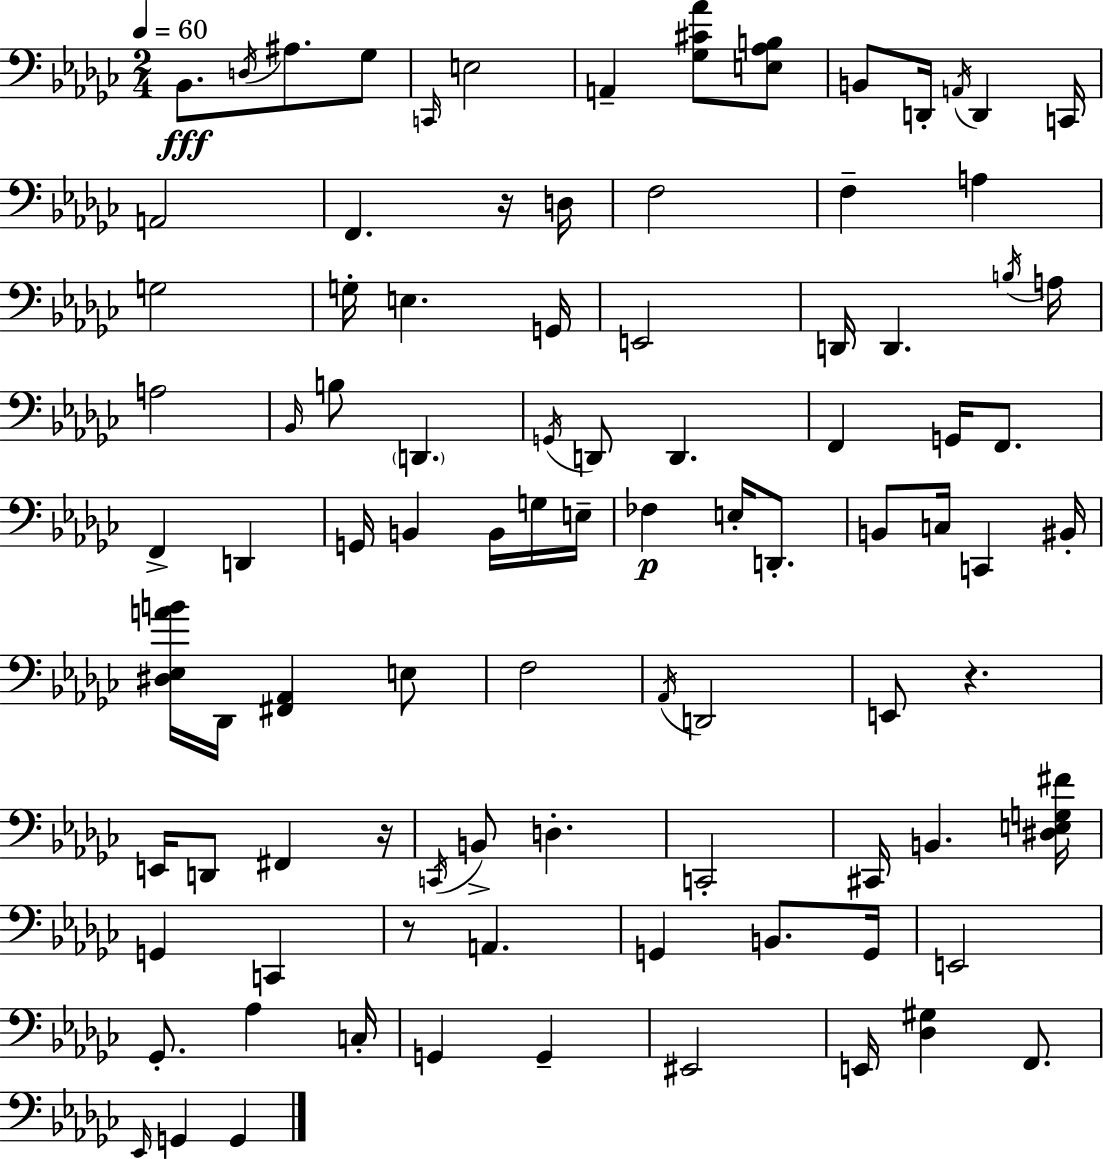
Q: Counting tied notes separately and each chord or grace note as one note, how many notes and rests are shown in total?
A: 94